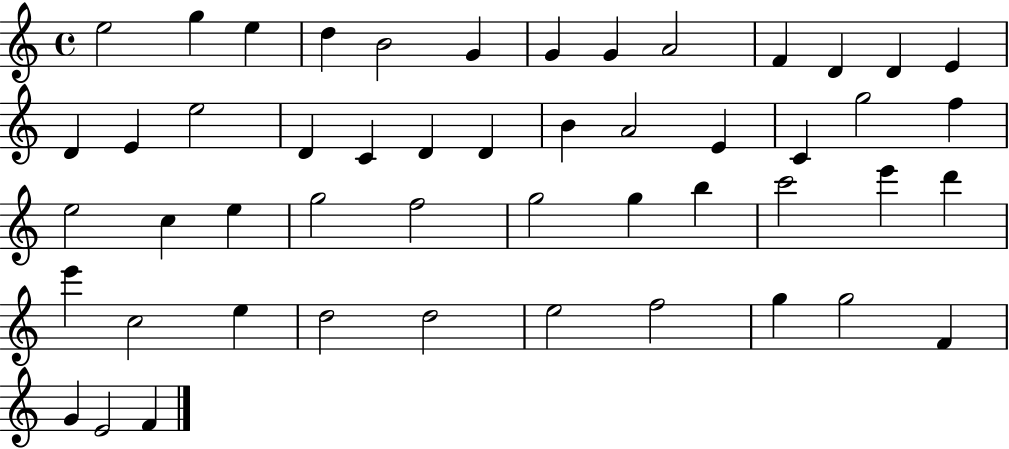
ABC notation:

X:1
T:
M:C
L:1/8
K:C
e4 g2 e2 | d2 B4 G2 | G2 G2 A4 | F2 D2 D2 E2 |
D2 E2 e4 | D2 C2 D2 D2 | B2 A4 E2 | C2 g4 f2 |
e4 c2 e2 | g4 f4 | g4 g2 b2 | c'4 e'2 d'2 |
e'2 c4 e2 | d4 d4 | e4 f4 | g2 g4 F2 |
G2 E4 F2 |]